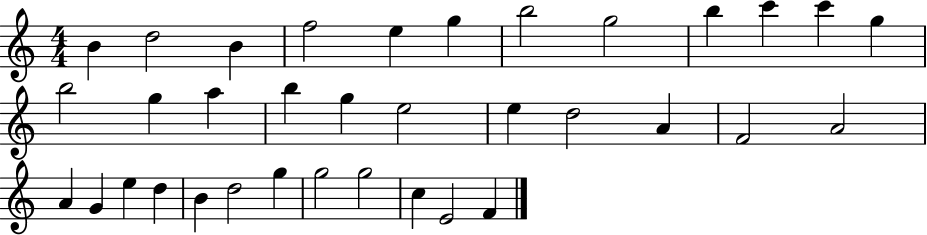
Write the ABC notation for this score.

X:1
T:
M:4/4
L:1/8
K:C
B2 d4 B2 | f4 e2 g2 | b4 g4 | b2 c'2 c'2 g2 |
b4 g2 a2 | b2 g2 e4 | e2 d4 A2 | F4 A4 |
A2 G2 e2 d2 | B2 d4 g2 | g4 g4 | c2 E4 F2 |]